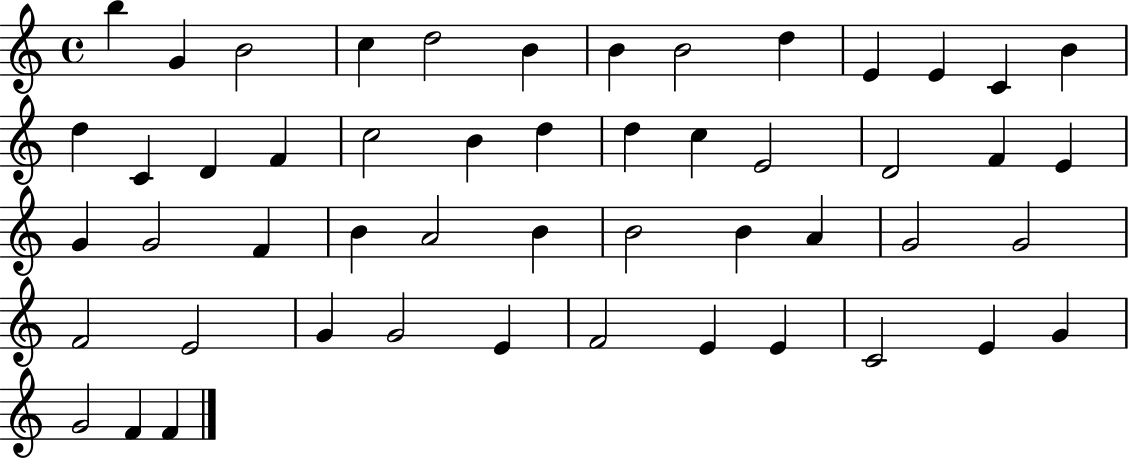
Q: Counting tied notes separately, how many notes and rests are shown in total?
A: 51